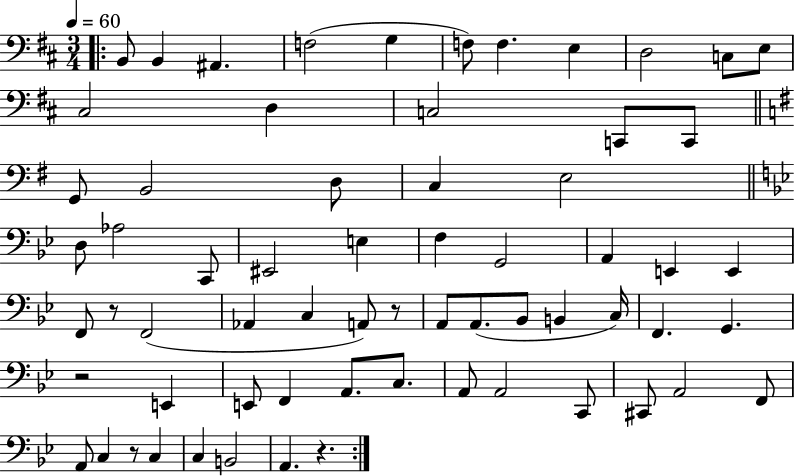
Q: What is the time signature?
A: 3/4